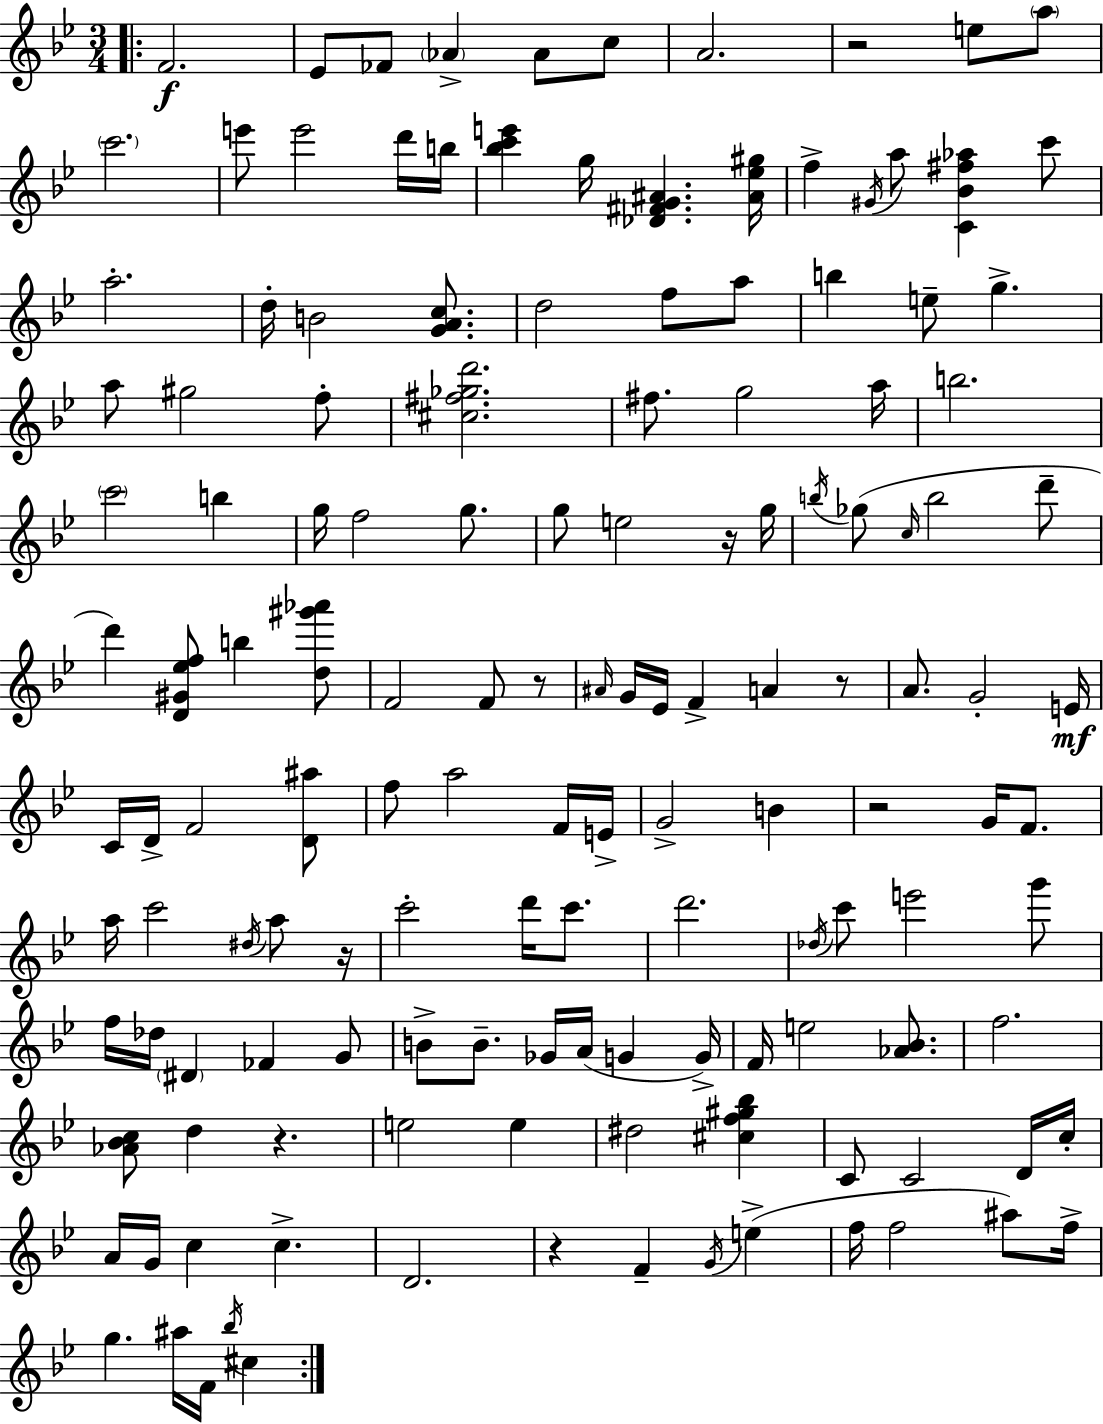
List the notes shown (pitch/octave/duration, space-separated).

F4/h. Eb4/e Fb4/e Ab4/q Ab4/e C5/e A4/h. R/h E5/e A5/e C6/h. E6/e E6/h D6/s B5/s [Bb5,C6,E6]/q G5/s [Db4,F#4,G4,A#4]/q. [A#4,Eb5,G#5]/s F5/q {G#4/s} A5/e [C4,Bb4,F#5,Ab5]/q C6/e A5/h. D5/s B4/h [G4,A4,C5]/e. D5/h F5/e A5/e B5/q E5/e G5/q. A5/e G#5/h F5/e [C#5,F#5,Gb5,D6]/h. F#5/e. G5/h A5/s B5/h. C6/h B5/q G5/s F5/h G5/e. G5/e E5/h R/s G5/s {B5/s} Gb5/e {C5/s} B5/h D6/e D6/q [D4,G#4,Eb5,F5]/e B5/q [D5,G#6,Ab6]/e F4/h F4/e R/e {A#4/s} G4/s Eb4/s F4/q A4/q R/e A4/e. G4/h E4/s C4/s D4/s F4/h [D4,A#5]/e F5/e A5/h F4/s E4/s G4/h B4/q R/h G4/s F4/e. A5/s C6/h {D#5/s} A5/e R/s C6/h D6/s C6/e. D6/h. {Db5/s} C6/e E6/h G6/e F5/s Db5/s D#4/q Fb4/q G4/e B4/e B4/e. Gb4/s A4/s G4/q G4/s F4/s E5/h [Ab4,Bb4]/e. F5/h. [Ab4,Bb4,C5]/e D5/q R/q. E5/h E5/q D#5/h [C#5,F5,G#5,Bb5]/q C4/e C4/h D4/s C5/s A4/s G4/s C5/q C5/q. D4/h. R/q F4/q {G4/s} E5/q F5/s F5/h A#5/e F5/s G5/q. A#5/s F4/s {Bb5/s} C#5/q